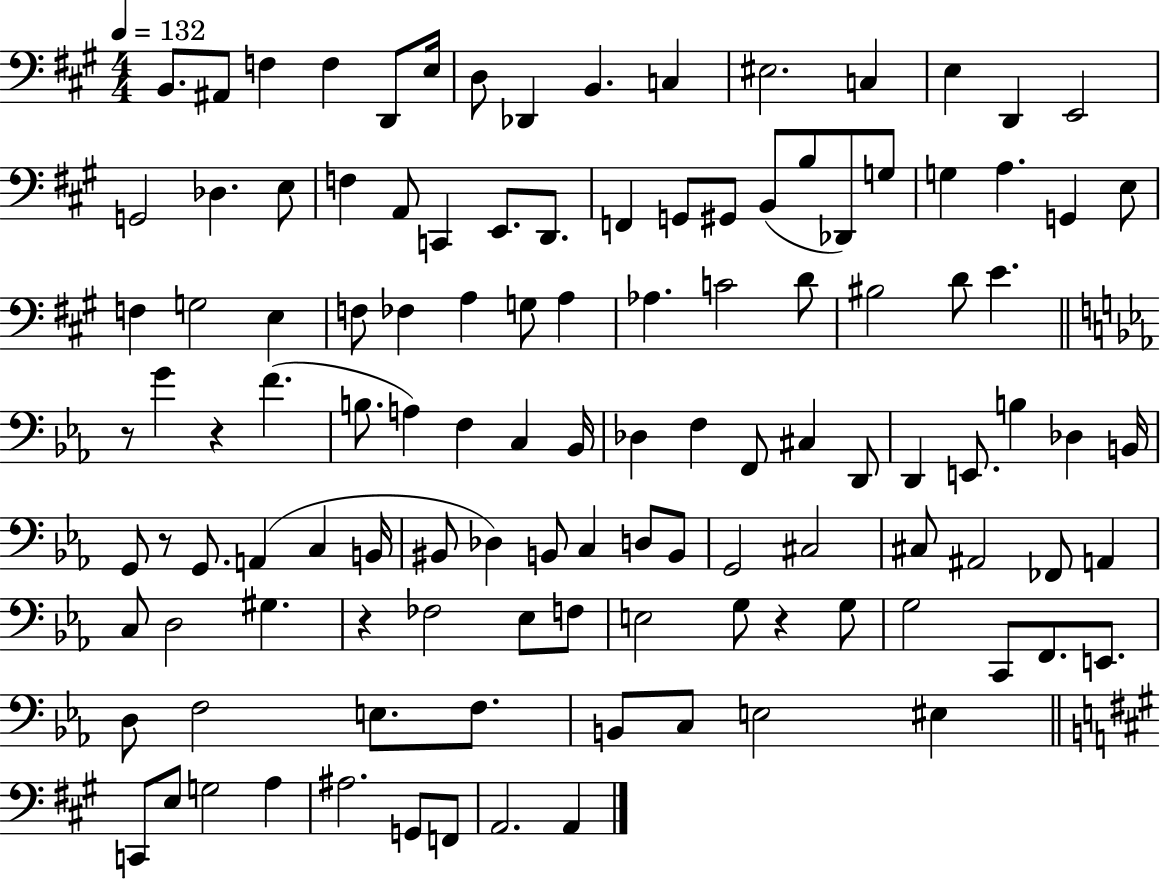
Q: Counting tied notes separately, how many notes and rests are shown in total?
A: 117